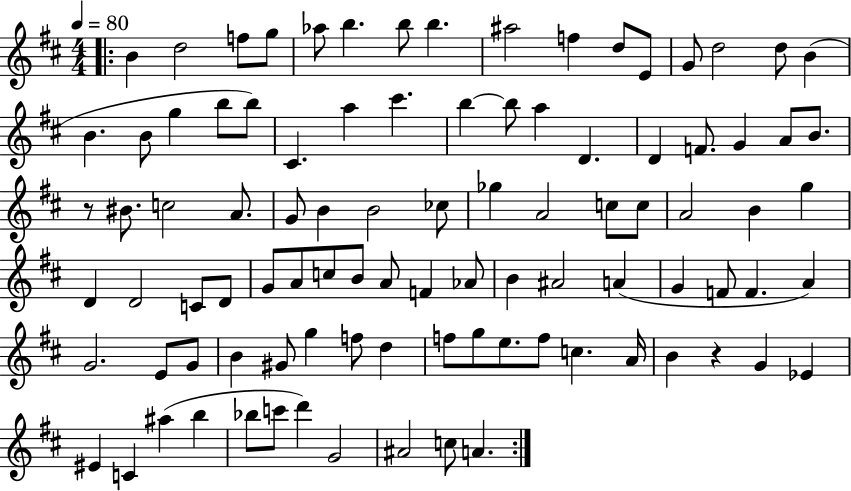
{
  \clef treble
  \numericTimeSignature
  \time 4/4
  \key d \major
  \tempo 4 = 80
  \repeat volta 2 { \bar ".|:" b'4 d''2 f''8 g''8 | aes''8 b''4. b''8 b''4. | ais''2 f''4 d''8 e'8 | g'8 d''2 d''8 b'4( | \break b'4. b'8 g''4 b''8 b''8) | cis'4. a''4 cis'''4. | b''4~ b''8 a''4 d'4. | d'4 f'8. g'4 a'8 b'8. | \break r8 bis'8. c''2 a'8. | g'8 b'4 b'2 ces''8 | ges''4 a'2 c''8 c''8 | a'2 b'4 g''4 | \break d'4 d'2 c'8 d'8 | g'8 a'8 c''8 b'8 a'8 f'4 aes'8 | b'4 ais'2 a'4( | g'4 f'8 f'4. a'4) | \break g'2. e'8 g'8 | b'4 gis'8 g''4 f''8 d''4 | f''8 g''8 e''8. f''8 c''4. a'16 | b'4 r4 g'4 ees'4 | \break eis'4 c'4 ais''4( b''4 | bes''8 c'''8 d'''4) g'2 | ais'2 c''8 a'4. | }
}